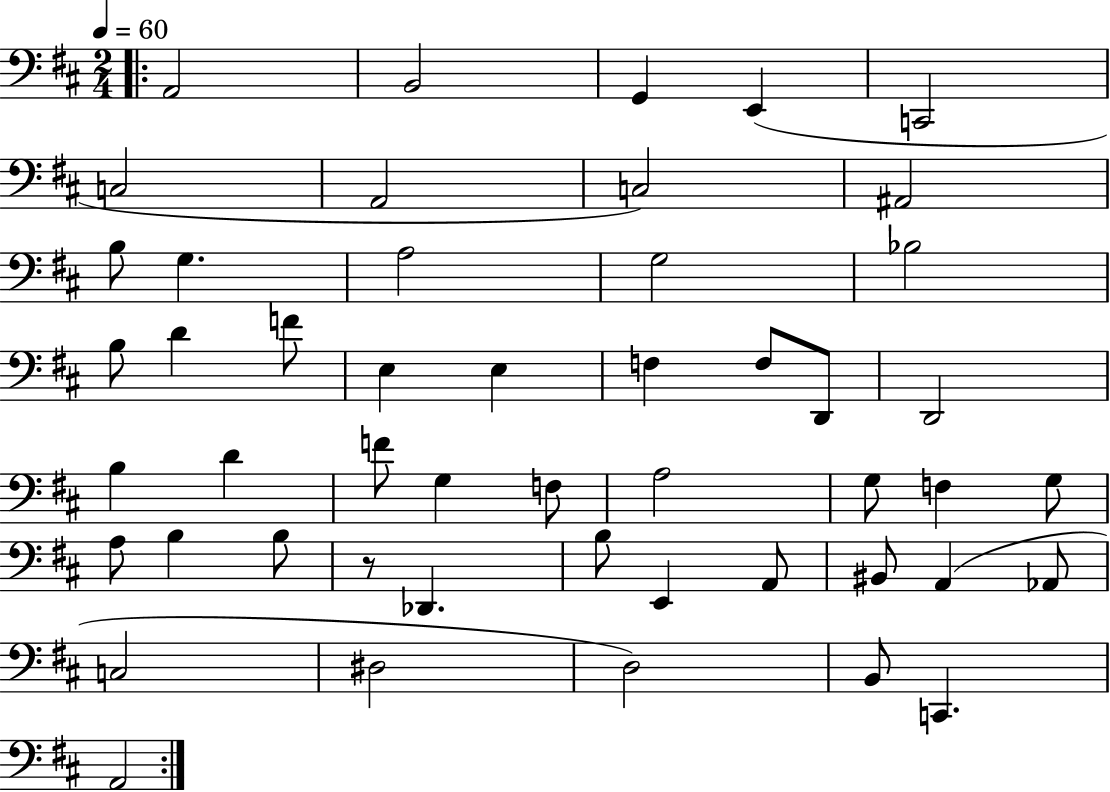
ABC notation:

X:1
T:
M:2/4
L:1/8
Q:1/4=60
K:D clef=bass
|: A,,4 | B,,4 | G,,2 (E,,2 | =C,,4 |
=C,4 | A,,4 | =C,4) | ^A,,4 |
B, G,3 | A,4 | G,4 | _B,4 |
B, D2 =F | E,2 E,2 | =F,2 =F, D,, | D,,4 |
B,2 D2 | =F G,2 =F, | A,4 | G, =F,2 G, |
A, B,2 B, | z _D,,3 | B, E,,2 A,, | ^B,, (A,,2 _A,, |
=C,4 | ^D,4 | D,4) | B,, =C,,3 |
A,,4 :|